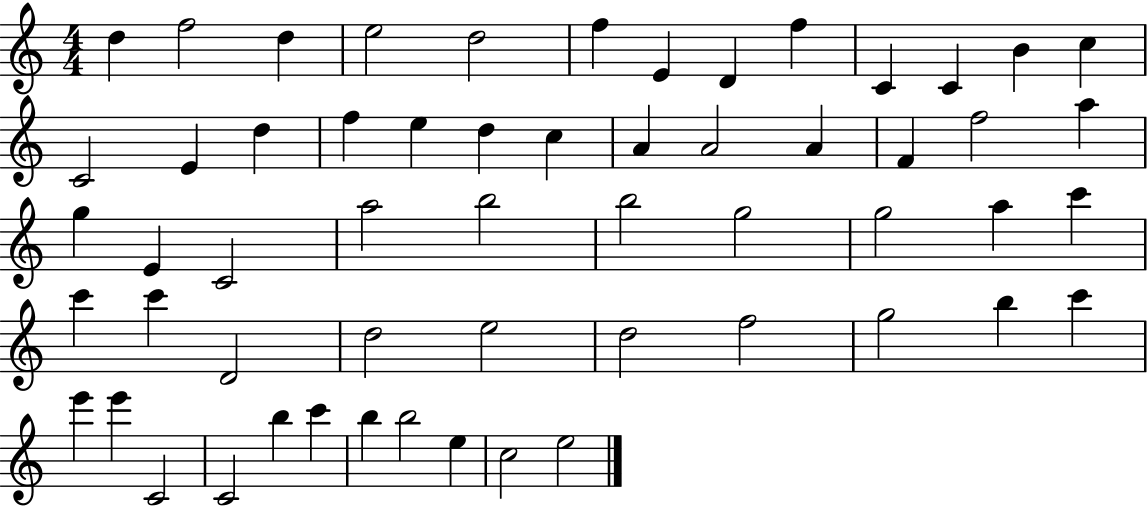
D5/q F5/h D5/q E5/h D5/h F5/q E4/q D4/q F5/q C4/q C4/q B4/q C5/q C4/h E4/q D5/q F5/q E5/q D5/q C5/q A4/q A4/h A4/q F4/q F5/h A5/q G5/q E4/q C4/h A5/h B5/h B5/h G5/h G5/h A5/q C6/q C6/q C6/q D4/h D5/h E5/h D5/h F5/h G5/h B5/q C6/q E6/q E6/q C4/h C4/h B5/q C6/q B5/q B5/h E5/q C5/h E5/h